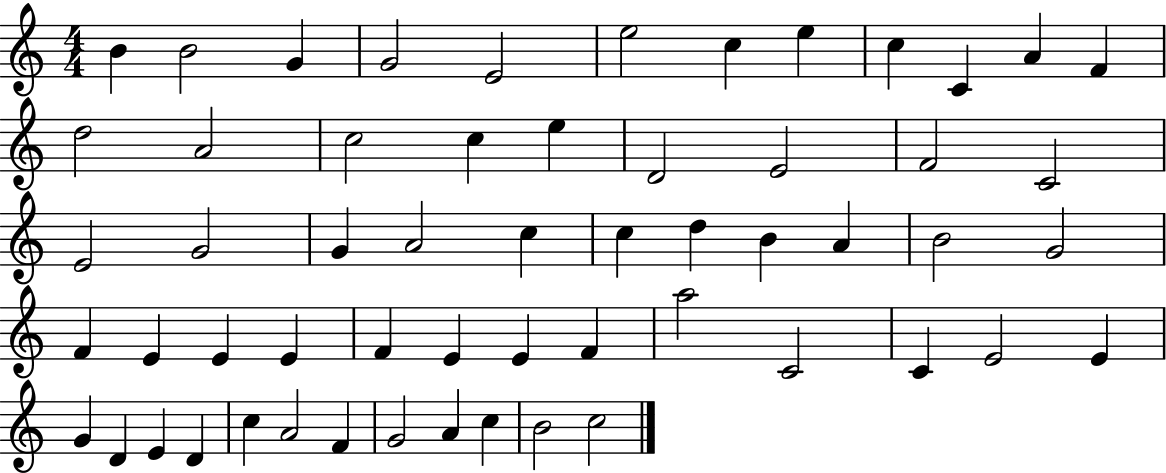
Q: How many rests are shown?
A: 0